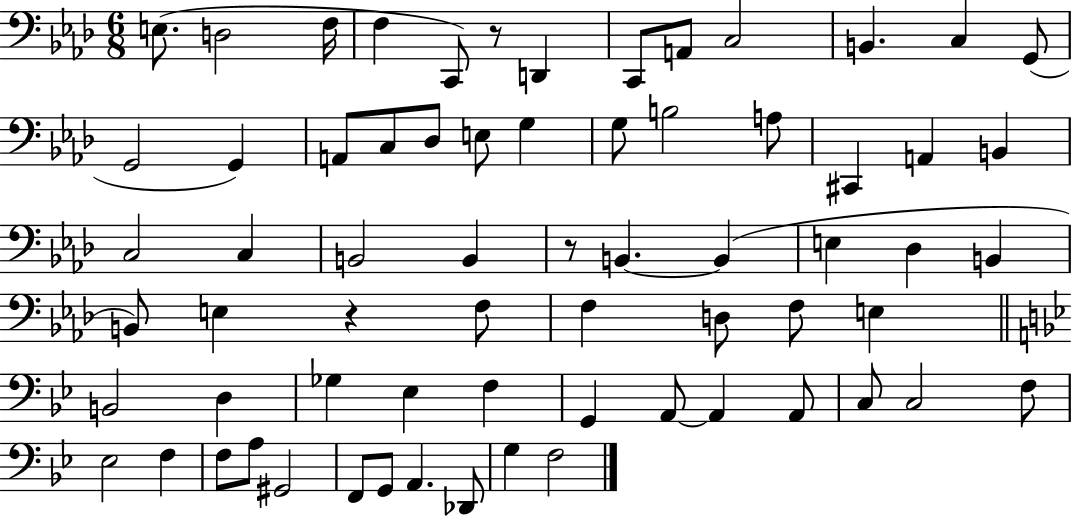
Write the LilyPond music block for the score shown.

{
  \clef bass
  \numericTimeSignature
  \time 6/8
  \key aes \major
  e8.( d2 f16 | f4 c,8) r8 d,4 | c,8 a,8 c2 | b,4. c4 g,8( | \break g,2 g,4) | a,8 c8 des8 e8 g4 | g8 b2 a8 | cis,4 a,4 b,4 | \break c2 c4 | b,2 b,4 | r8 b,4.~ b,4( | e4 des4 b,4 | \break b,8) e4 r4 f8 | f4 d8 f8 e4 | \bar "||" \break \key bes \major b,2 d4 | ges4 ees4 f4 | g,4 a,8~ a,4 a,8 | c8 c2 f8 | \break ees2 f4 | f8 a8 gis,2 | f,8 g,8 a,4. des,8 | g4 f2 | \break \bar "|."
}